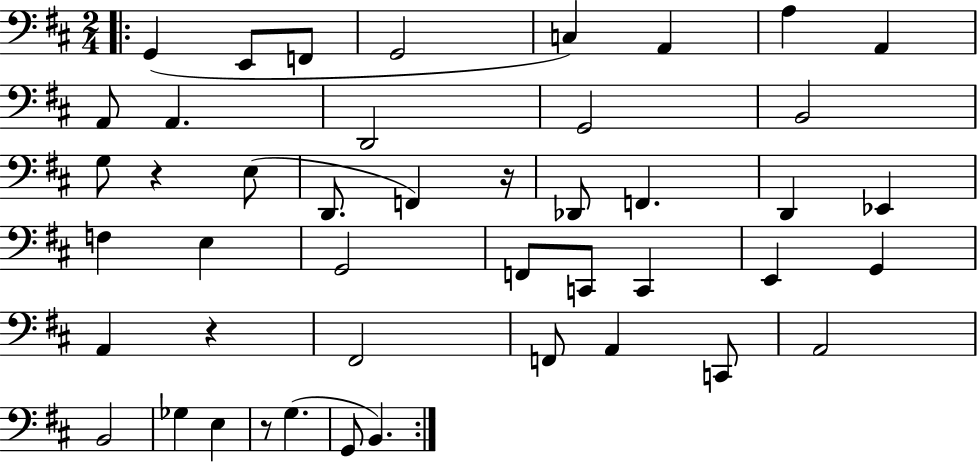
G2/q E2/e F2/e G2/h C3/q A2/q A3/q A2/q A2/e A2/q. D2/h G2/h B2/h G3/e R/q E3/e D2/e. F2/q R/s Db2/e F2/q. D2/q Eb2/q F3/q E3/q G2/h F2/e C2/e C2/q E2/q G2/q A2/q R/q F#2/h F2/e A2/q C2/e A2/h B2/h Gb3/q E3/q R/e G3/q. G2/e B2/q.